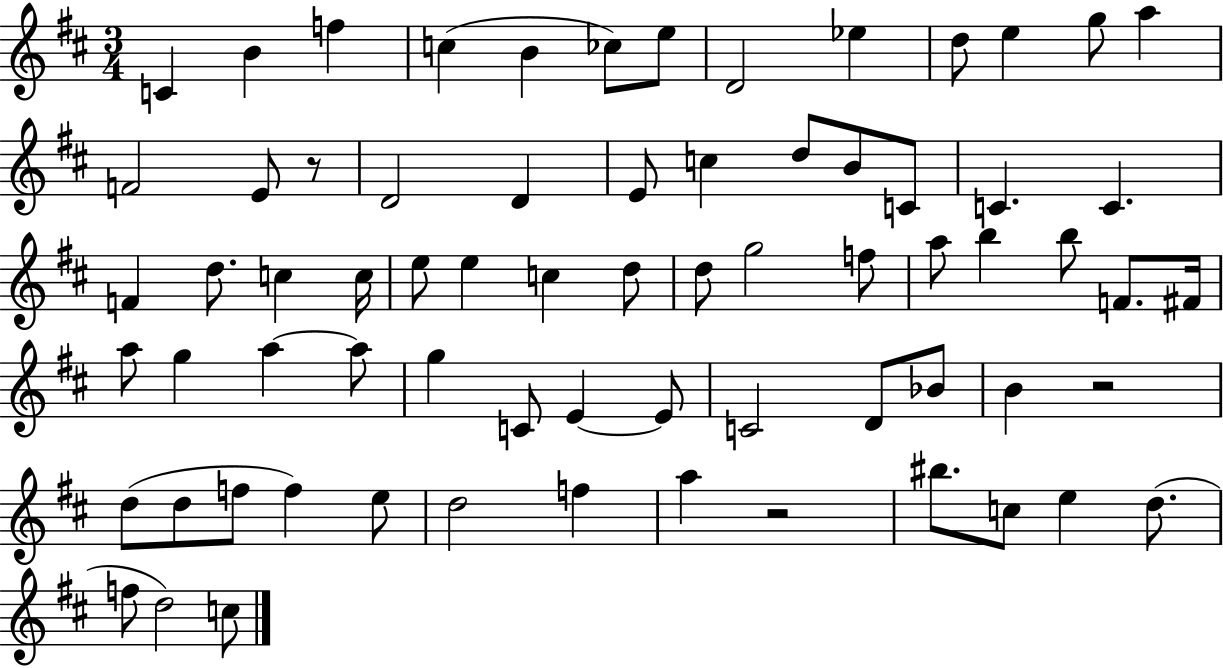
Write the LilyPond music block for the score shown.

{
  \clef treble
  \numericTimeSignature
  \time 3/4
  \key d \major
  c'4 b'4 f''4 | c''4( b'4 ces''8) e''8 | d'2 ees''4 | d''8 e''4 g''8 a''4 | \break f'2 e'8 r8 | d'2 d'4 | e'8 c''4 d''8 b'8 c'8 | c'4. c'4. | \break f'4 d''8. c''4 c''16 | e''8 e''4 c''4 d''8 | d''8 g''2 f''8 | a''8 b''4 b''8 f'8. fis'16 | \break a''8 g''4 a''4~ a''8 | g''4 c'8 e'4~ e'8 | c'2 d'8 bes'8 | b'4 r2 | \break d''8( d''8 f''8 f''4) e''8 | d''2 f''4 | a''4 r2 | bis''8. c''8 e''4 d''8.( | \break f''8 d''2) c''8 | \bar "|."
}